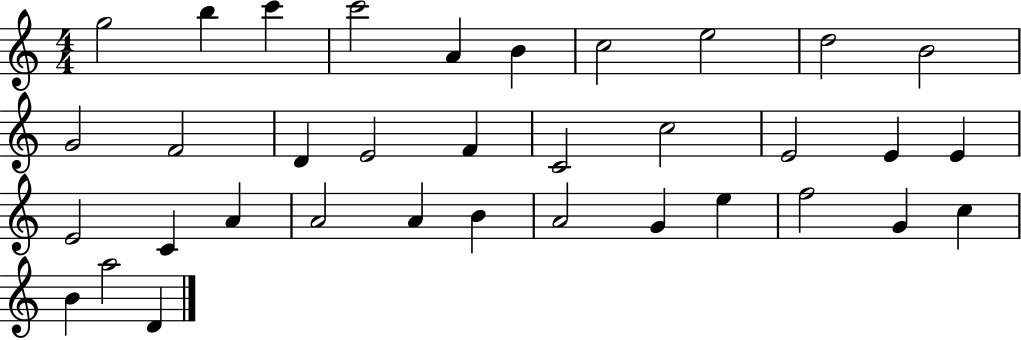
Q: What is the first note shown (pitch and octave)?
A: G5